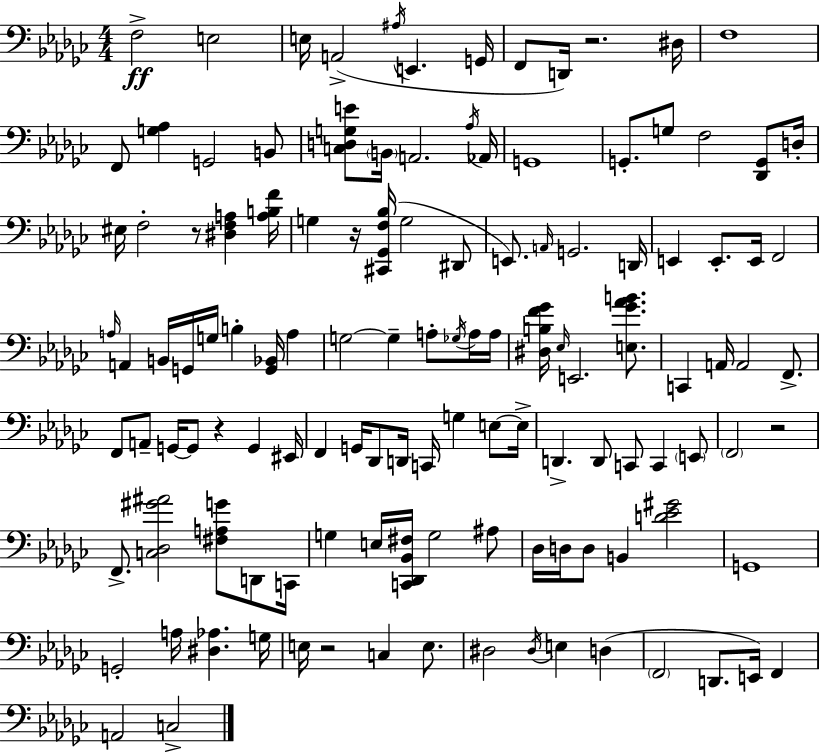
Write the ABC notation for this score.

X:1
T:
M:4/4
L:1/8
K:Ebm clef=bass
!ff!!accent!F,4 =E,4 | =E,/2 (!accent!=A,,4 {/^A,/2} =E,,3 =G,,/2 | F,, =D,,/2) z6 ^D,/2 | F,8 |
F,, [=G,A,]2 =G,,4 =B,, | [=C,=D,=G,=E] =B,,/2 =A,,6 {/_A,/2} _A,,/2 | =G,,8 | .=G,,3/2 =G, F,4 [D,,=G,,] .=D,/2 |
^E,/2 .F,4 z [^D,F,=A,]2 [=A,=B,F]/2 | =G,2 z/2 ([^C,,_G,,F,B,]/2 =G,4 ^D,, | =E,,3/2) {=A,,/2} =G,,6 =D,,/2 | =E,,2 .=E,,3/2 =E,,/2 F,,4 |
{=A,/2} =A,,2 =B,,/2 =G,,/2 =G,/2 .=B,2 [=G,,_B,,]/2 =A,2 | =G,4- !tenuto!=G,2 .=A, {/_G,/2} =A,/2 =A,/2 | [^D,=B,FG]/2 {E,/2} =E,,6 [=E,GA=B]3/2 | =C,,2 =A,,/2 =A,,4 !accent!F,,3/2 |
F,, !tenuto!=A,, =G,,/2- =G,, z2 =G,,2 ^E,,/2 | F,,2 =G,,/2 D,, =D,,/2 =C,,/2 =G,2 =E,- !accent!=E,/2 | !accent!=D,,3 =D,, =C,, =C,,2 =E,, | F,,4 z4 |
!accent!F,,3/2 [=C,D,^G^A]4 [^F,=A,=G] =D,, =C,,/2 | =G,2 =E,/2 [=C,,D,,B,,^F,]/2 =G,4 ^A, | D,/2 =D,/2 =D, =B,,2 [=DE^G]4 | =G,,8 |
.=G,,4 =A,/2 [^D,_A,]3 =G,/2 | =E,/2 z4 =C,2 =E,3/2 | ^D,4 {/^D,/2} =E,2 (=D,2 | F,,4 =D,,3/2 =E,,/2) F,,2 |
=A,,4 !accent!=C,4 |]